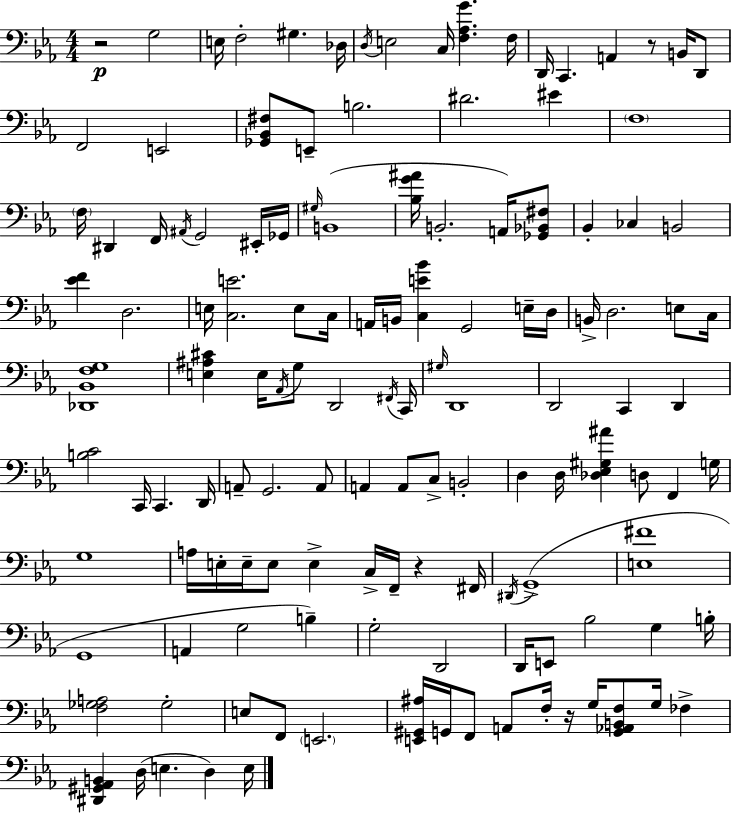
X:1
T:
M:4/4
L:1/8
K:Cm clef=bass
!p!z4 G,4 | =E,/2 .F,4 ^G,3 _D,/2 | {/D,/2} =E,4 C,/2 [F,A,G]3 F,/2 | D,,/2 C,,3 =A,,2 z =B,,/2 D,, |
F,,4 =E,,4 | [_G,,B,,^F,] !tenuto!=E,, =B,6 | ^D6 ^E2 | F,8 |
F,/2 ^D,,2 F,,/2 {/^A,,/2} G,,4 .^E,,/2 _G,,/2 | {^G,/2} (=B,,8 | [B,G^A]/2 .=B,,6 =A,,/2) [_G,,_B,,^F,] | .B,,2 _C,2 =B,,4 |
[EF]2 D,6 | =E,/2 [C,=E]6 =E, C,/2 | =A,,/2 =B,,/2 [C,=E_B]2 G,,4 !tenuto!=E,/2 D,/2 | !accent!=B,,/2 D,6 =E, C,/2 |
[_D,,B,,F,G,]8 | [=E,^A,^C]2 =E,/2 {/_A,,/2} G, D,,4 {/^F,,/2} =C,,/2 | {^G,/2} D,,8 | D,,4 C,,2 D,,2 |
[=B,C]4 C,,/2 C,,3 D,,/2 | !tenuto!=A,, G,,6 =A,, | =A,,2 =A,, !accent!C, .=B,,4 | D,2 D,/2 [_D,E,^G,^A]2 =D, F,,2 =G,/2 |
G,8 | =A,/2 .=E,/2 !tenuto!=E,/2 =E, !accent!=E,2 !accent!C,/2 !tenuto!F,,/2 z2 ^F,,/2 | {/^D,,/2} (!accent!G,,8 | [=E,^F]8 |
G,,8 | =A,,2 G,4 !tenuto!=B,2) | .G,4 D,,4 | D,,/2 =E,, B,4 G,2 .=B,/2 |
[F,_G,=A,]4 ._G,4 | =E, F,, =E,,6 | [=E,,^G,,^A,]/2 =G,,/2 F,, =A,, .F,/2 z/2 =G,/2 [=G,,_A,,=B,,F,] =G,/2 !accent!_F,2 | [^D,,^G,,A,,=B,,]2 (=D,/2 =E,3 =D,2) =E,/2 |]